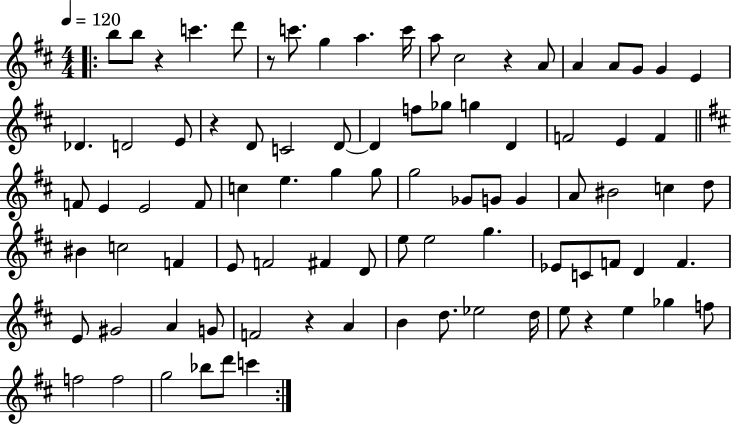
B5/e B5/e R/q C6/q. D6/e R/e C6/e. G5/q A5/q. C6/s A5/e C#5/h R/q A4/e A4/q A4/e G4/e G4/q E4/q Db4/q. D4/h E4/e R/q D4/e C4/h D4/e D4/q F5/e Gb5/e G5/q D4/q F4/h E4/q F4/q F4/e E4/q E4/h F4/e C5/q E5/q. G5/q G5/e G5/h Gb4/e G4/e G4/q A4/e B#4/h C5/q D5/e B#4/q C5/h F4/q E4/e F4/h F#4/q D4/e E5/e E5/h G5/q. Eb4/e C4/e F4/e D4/q F4/q. E4/e G#4/h A4/q G4/e F4/h R/q A4/q B4/q D5/e. Eb5/h D5/s E5/e R/q E5/q Gb5/q F5/e F5/h F5/h G5/h Bb5/e D6/e C6/q